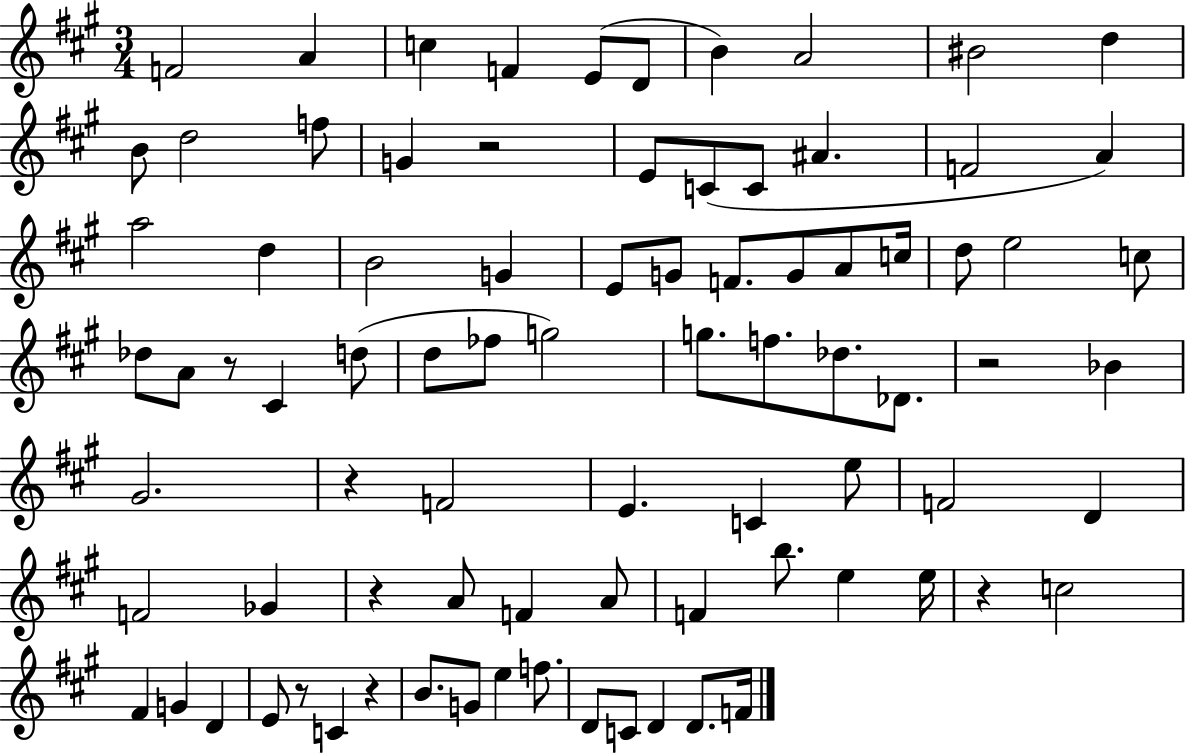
F4/h A4/q C5/q F4/q E4/e D4/e B4/q A4/h B#4/h D5/q B4/e D5/h F5/e G4/q R/h E4/e C4/e C4/e A#4/q. F4/h A4/q A5/h D5/q B4/h G4/q E4/e G4/e F4/e. G4/e A4/e C5/s D5/e E5/h C5/e Db5/e A4/e R/e C#4/q D5/e D5/e Fb5/e G5/h G5/e. F5/e. Db5/e. Db4/e. R/h Bb4/q G#4/h. R/q F4/h E4/q. C4/q E5/e F4/h D4/q F4/h Gb4/q R/q A4/e F4/q A4/e F4/q B5/e. E5/q E5/s R/q C5/h F#4/q G4/q D4/q E4/e R/e C4/q R/q B4/e. G4/e E5/q F5/e. D4/e C4/e D4/q D4/e. F4/s